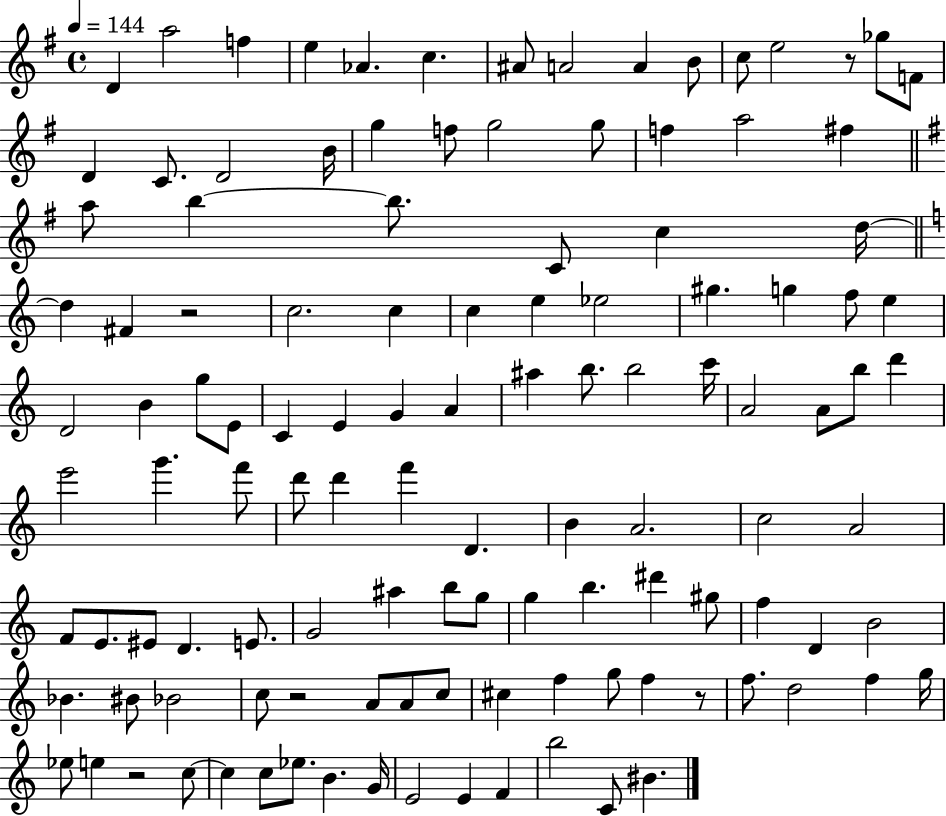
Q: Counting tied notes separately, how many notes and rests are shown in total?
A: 119